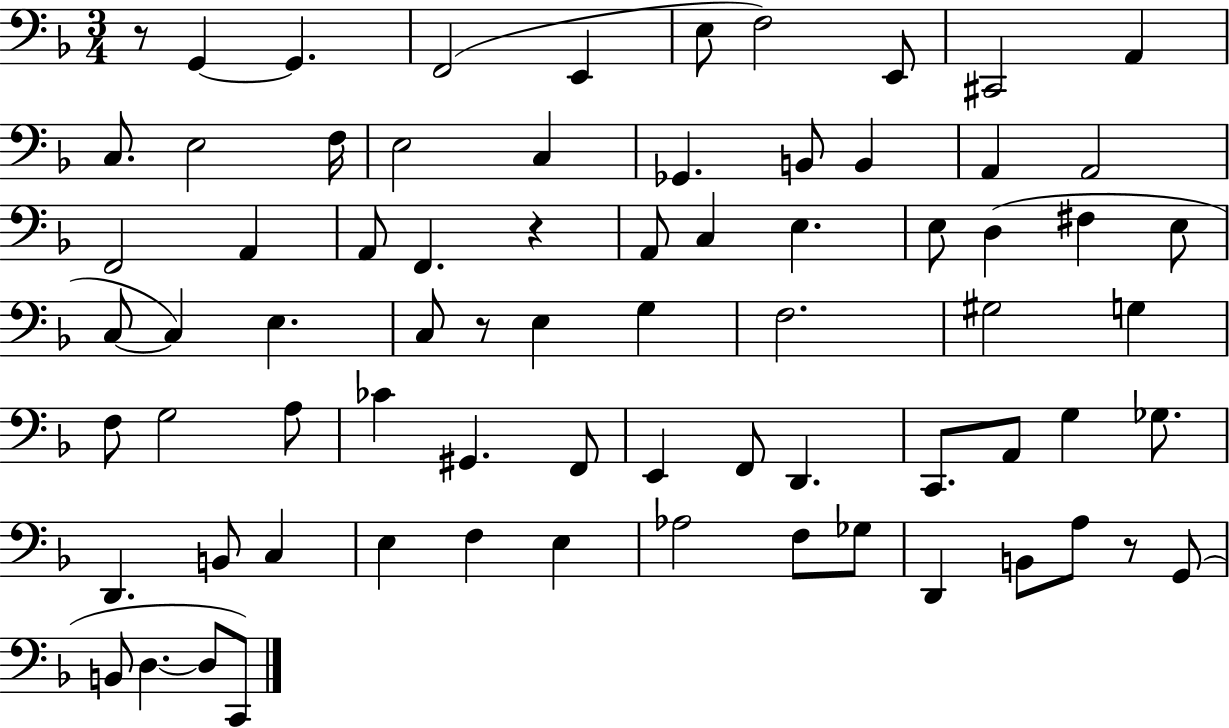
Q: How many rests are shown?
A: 4